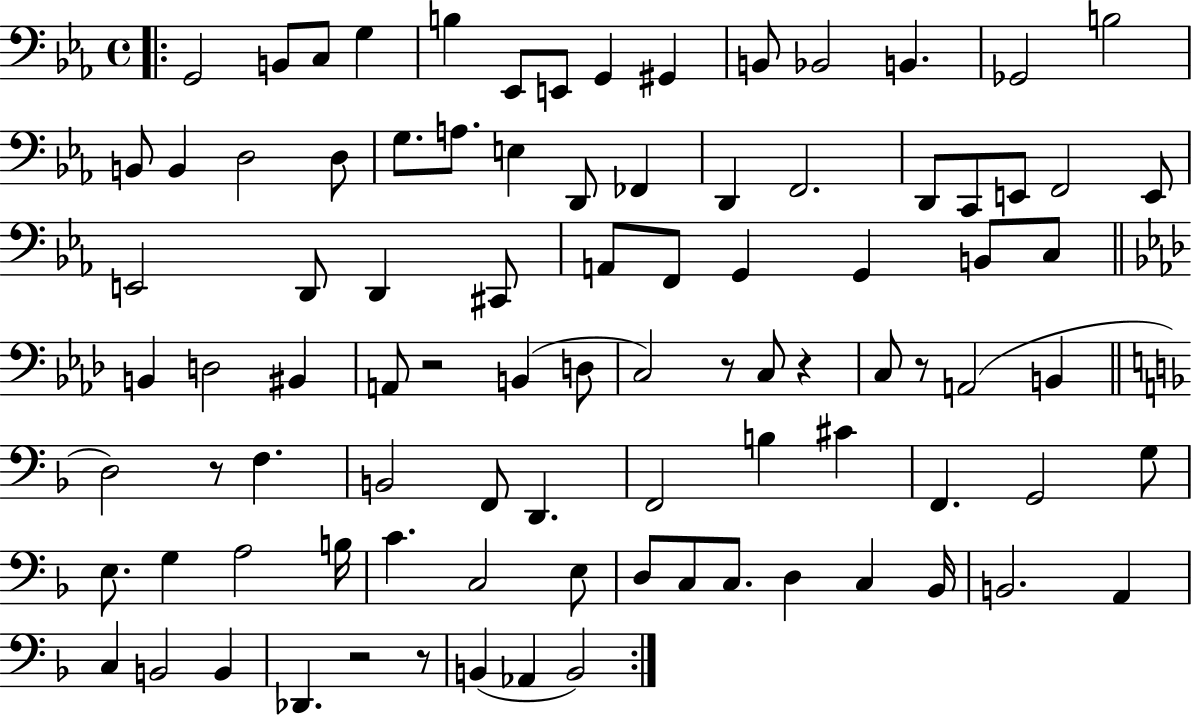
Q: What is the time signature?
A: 4/4